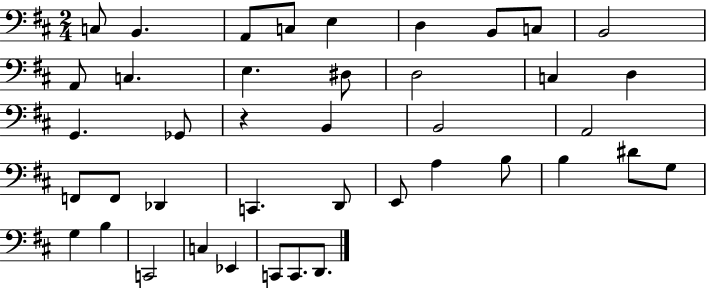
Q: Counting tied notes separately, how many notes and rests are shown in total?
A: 41